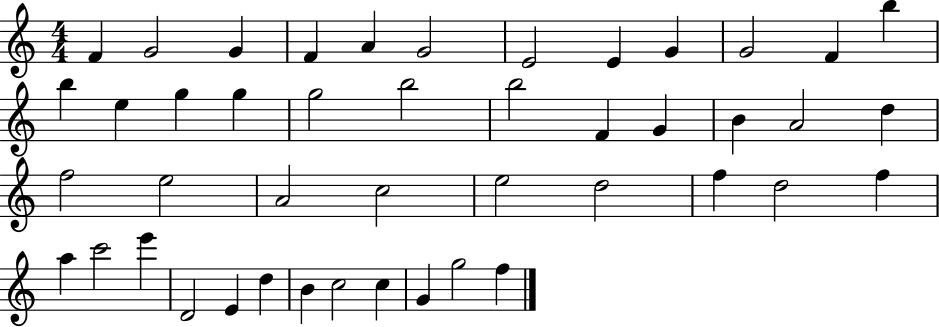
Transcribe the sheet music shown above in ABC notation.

X:1
T:
M:4/4
L:1/8
K:C
F2 G4 G2 | F2 A2 G4 | E4 E2 G2 | G4 F2 b2 |
b2 e2 g2 g2 | g4 b4 | b4 F2 G2 | B2 A4 d2 |
f4 e4 | A4 c4 | e4 d4 | f2 d4 f2 |
a2 c'4 e'2 | D4 E2 d2 | B2 c4 c2 | G2 g4 f2 |]